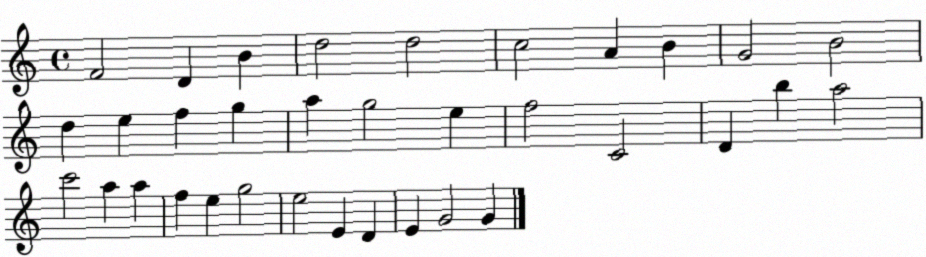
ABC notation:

X:1
T:
M:C
L:1/8
K:C
F4 D2 B2 | d4 d4 | c4 A2 B2 | G4 B4 |
d2 e2 f2 g2 | a2 g4 e2 | f4 C4 | D2 b2 a4 |
c'4 a2 a2 | f2 e2 g4 | e4 E2 D2 | E2 G4 G2 |]